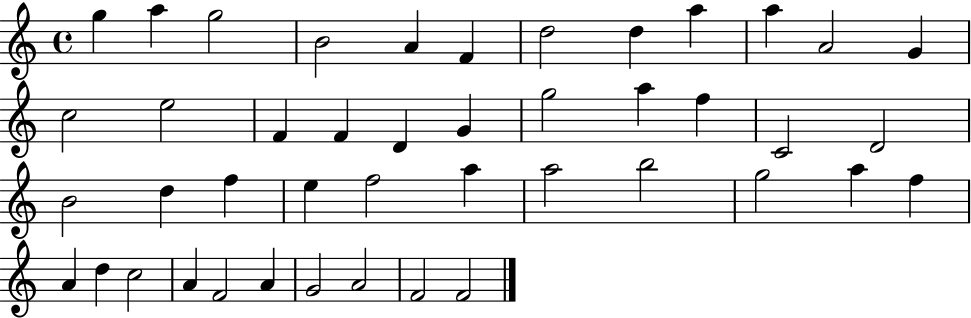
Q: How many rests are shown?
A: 0